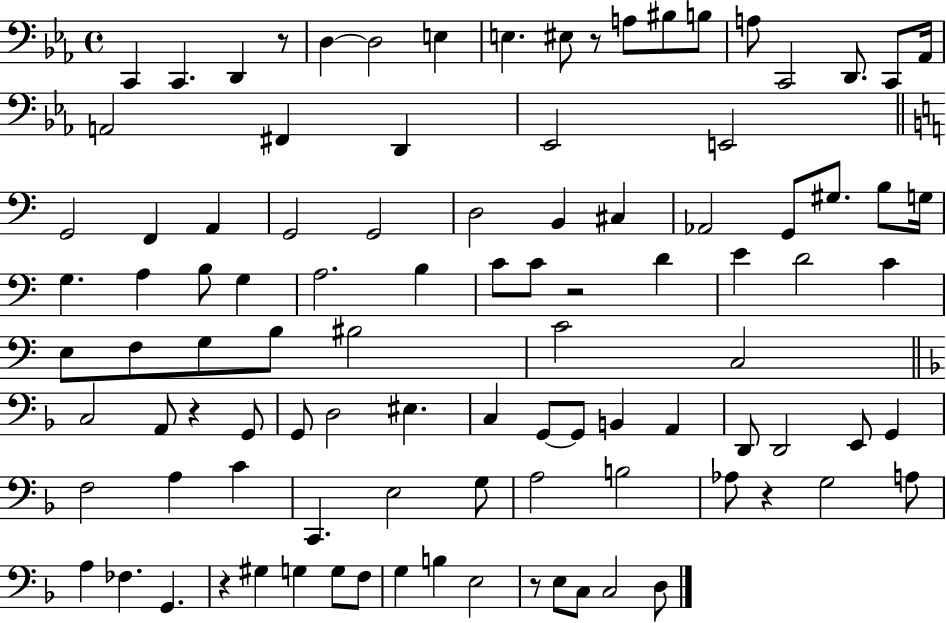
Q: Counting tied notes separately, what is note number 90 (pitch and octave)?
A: E3